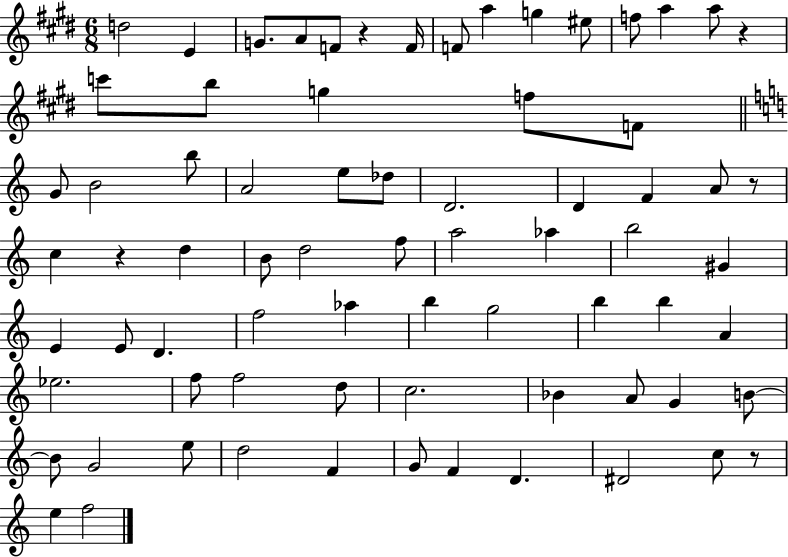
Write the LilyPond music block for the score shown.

{
  \clef treble
  \numericTimeSignature
  \time 6/8
  \key e \major
  d''2 e'4 | g'8. a'8 f'8 r4 f'16 | f'8 a''4 g''4 eis''8 | f''8 a''4 a''8 r4 | \break c'''8 b''8 g''4 f''8 f'8 | \bar "||" \break \key c \major g'8 b'2 b''8 | a'2 e''8 des''8 | d'2. | d'4 f'4 a'8 r8 | \break c''4 r4 d''4 | b'8 d''2 f''8 | a''2 aes''4 | b''2 gis'4 | \break e'4 e'8 d'4. | f''2 aes''4 | b''4 g''2 | b''4 b''4 a'4 | \break ees''2. | f''8 f''2 d''8 | c''2. | bes'4 a'8 g'4 b'8~ | \break b'8 g'2 e''8 | d''2 f'4 | g'8 f'4 d'4. | dis'2 c''8 r8 | \break e''4 f''2 | \bar "|."
}